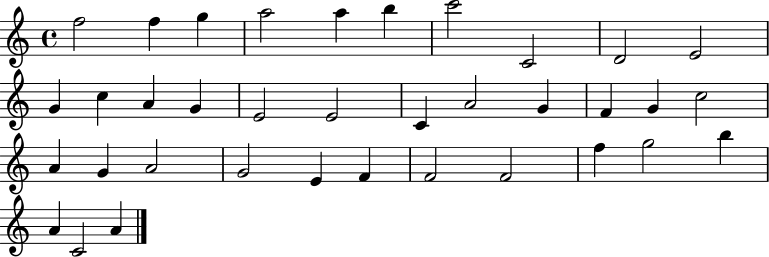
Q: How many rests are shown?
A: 0